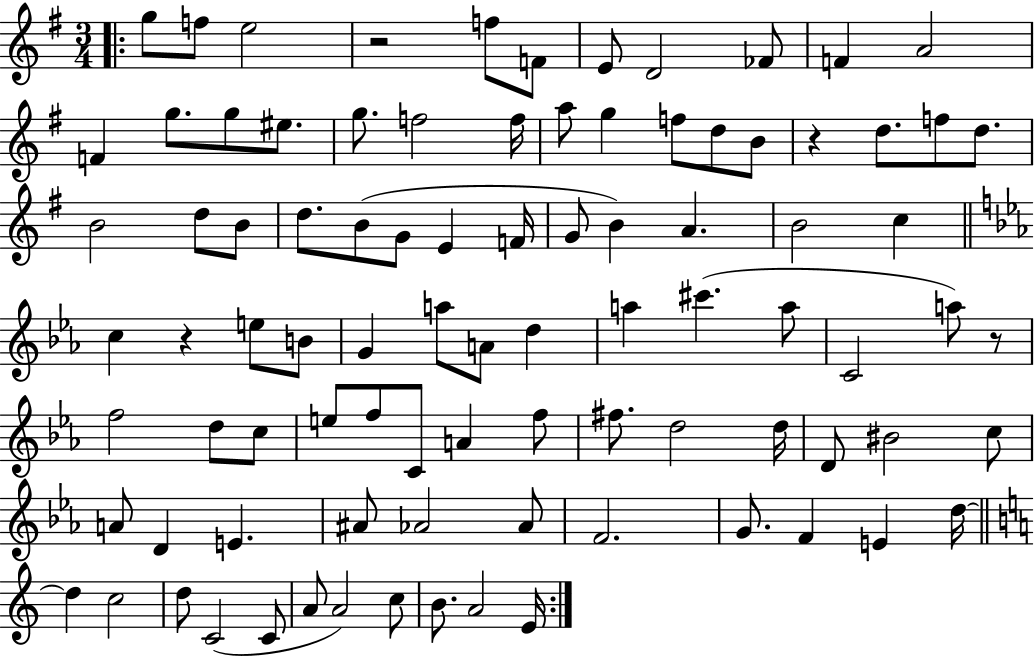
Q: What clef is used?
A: treble